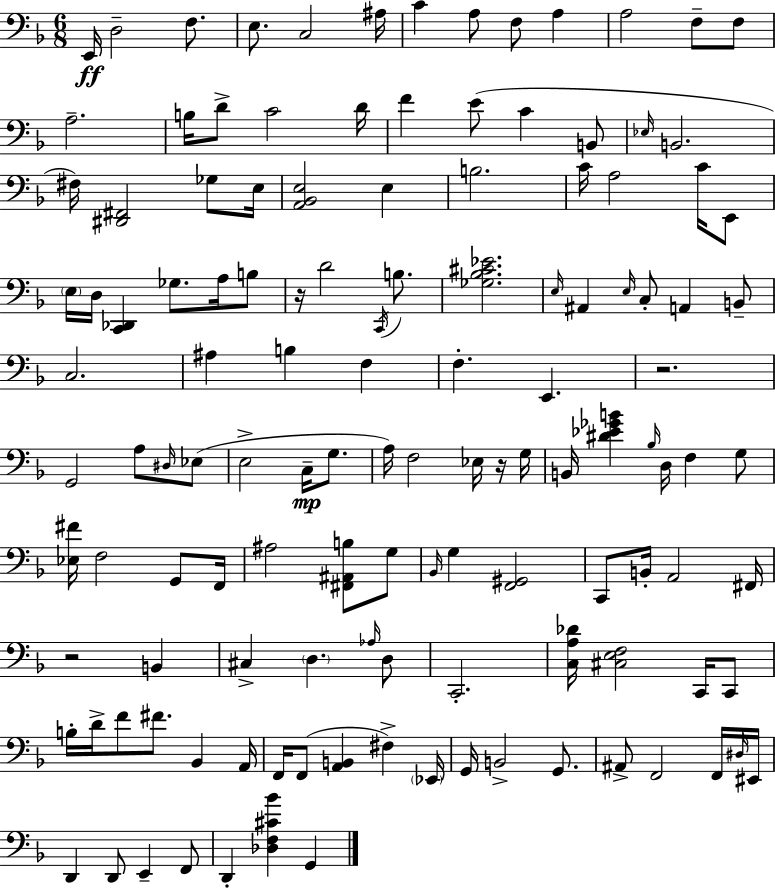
E2/s D3/h F3/e. E3/e. C3/h A#3/s C4/q A3/e F3/e A3/q A3/h F3/e F3/e A3/h. B3/s D4/e C4/h D4/s F4/q E4/e C4/q B2/e {Eb3/s} B2/h. F#3/s [D#2,F#2]/h Gb3/e E3/s [A2,Bb2,E3]/h E3/q B3/h. C4/s A3/h C4/s E2/e E3/s D3/s [C2,Db2]/q Gb3/e. A3/s B3/e R/s D4/h {C2/s} B3/e. [Gb3,Bb3,C#4,Eb4]/h. {E3/s} A#2/q {E3/s} C3/e A2/q B2/e C3/h. A#3/q B3/q F3/q F3/q. E2/q. R/h. G2/h A3/e {D#3/s} Eb3/e E3/h C3/s G3/e. A3/s F3/h Eb3/s R/s G3/s B2/s [D#4,Eb4,Gb4,B4]/q {Bb3/s} D3/s F3/q G3/e [Eb3,F#4]/s F3/h G2/e F2/s A#3/h [F#2,A#2,B3]/e G3/e {Bb2/s} G3/q [F2,G#2]/h C2/e B2/s A2/h F#2/s R/h B2/q C#3/q D3/q. {Ab3/s} D3/e C2/h. [C3,A3,Db4]/s [C#3,E3,F3]/h C2/s C2/e B3/s D4/s F4/e F#4/e. Bb2/q A2/s F2/s F2/e [A2,B2]/q F#3/q Eb2/s G2/s B2/h G2/e. A#2/e F2/h F2/s {D#3/s} E#2/s D2/q D2/e E2/q F2/e D2/q [Db3,F3,C#4,Bb4]/q G2/q